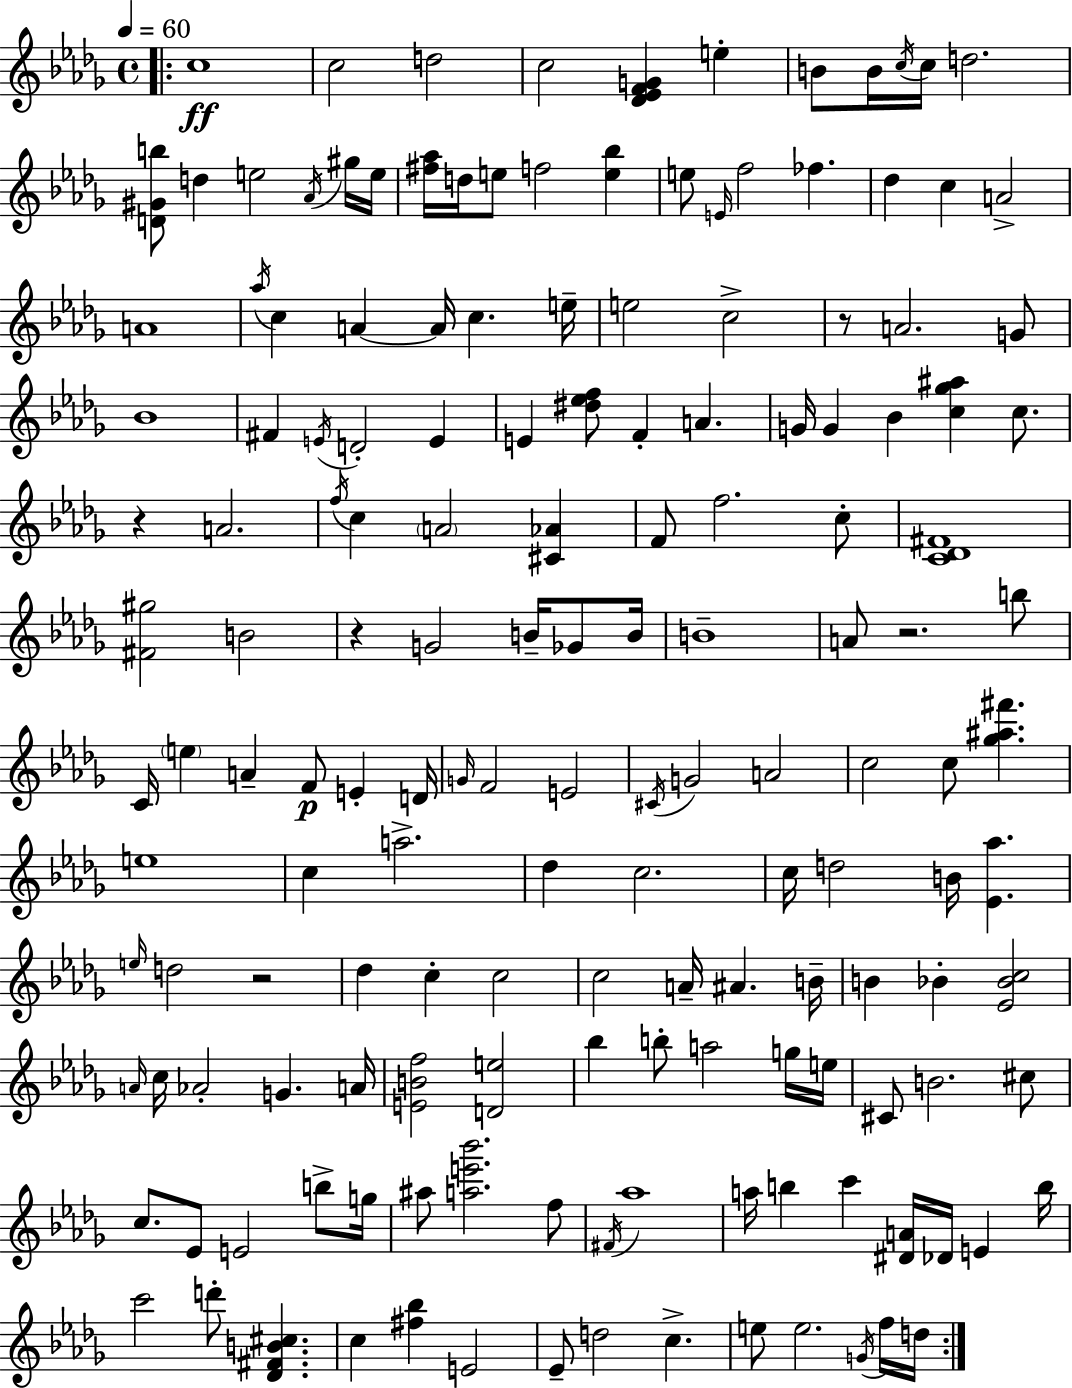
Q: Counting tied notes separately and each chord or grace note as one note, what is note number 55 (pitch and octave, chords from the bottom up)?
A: A4